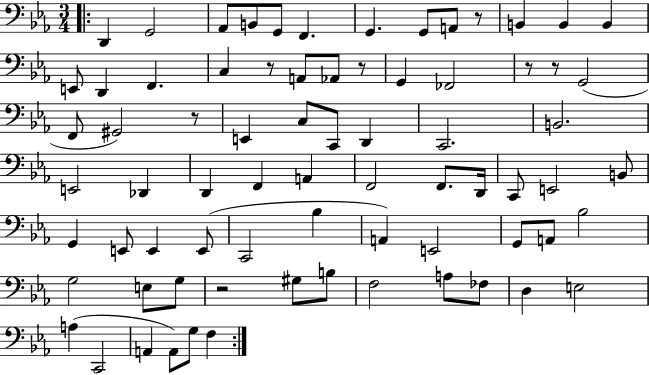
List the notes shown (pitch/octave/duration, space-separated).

D2/q G2/h Ab2/e B2/e G2/e F2/q. G2/q. G2/e A2/e R/e B2/q B2/q B2/q E2/e D2/q F2/q. C3/q R/e A2/e Ab2/e R/e G2/q Fb2/h R/e R/e G2/h F2/e G#2/h R/e E2/q C3/e C2/e D2/q C2/h. B2/h. E2/h Db2/q D2/q F2/q A2/q F2/h F2/e. D2/s C2/e E2/h B2/e G2/q E2/e E2/q E2/e C2/h Bb3/q A2/q E2/h G2/e A2/e Bb3/h G3/h E3/e G3/e R/h G#3/e B3/e F3/h A3/e Fb3/e D3/q E3/h A3/q C2/h A2/q A2/e G3/e F3/q